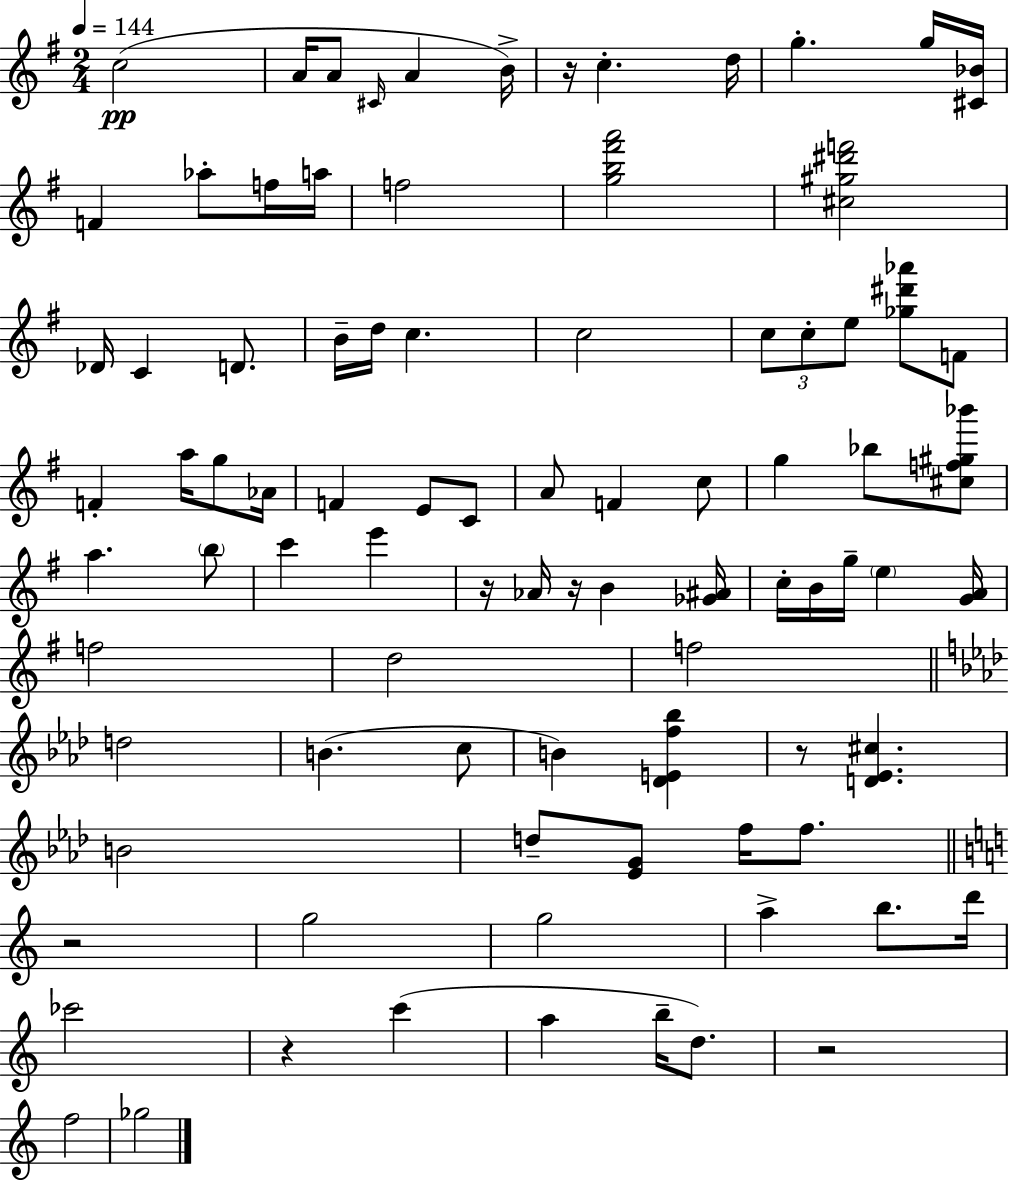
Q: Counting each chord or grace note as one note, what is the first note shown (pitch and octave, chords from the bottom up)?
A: C5